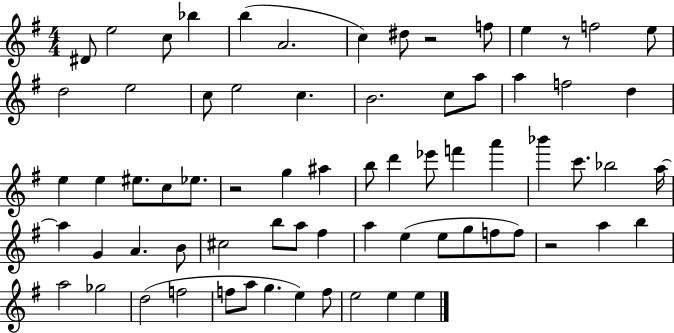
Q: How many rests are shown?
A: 4